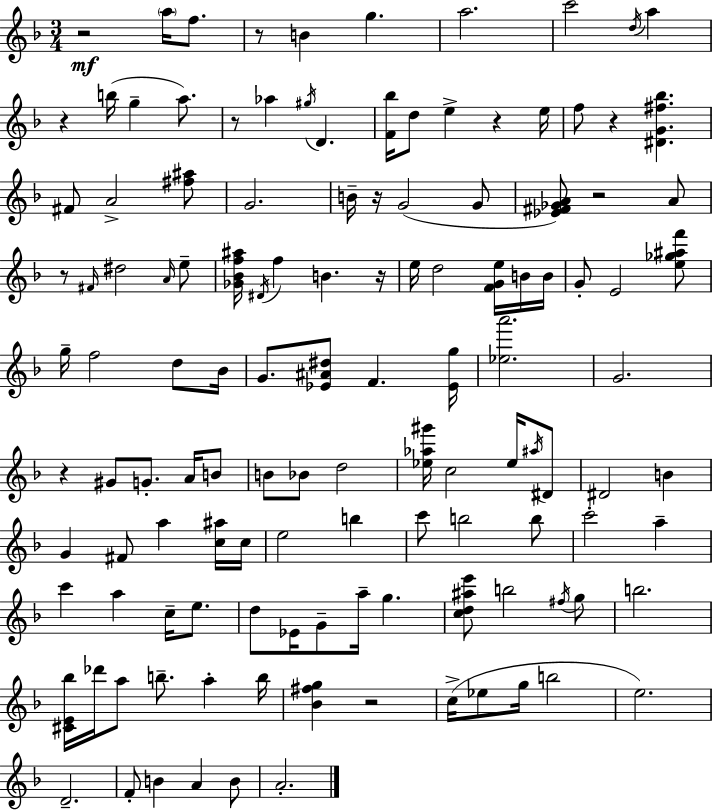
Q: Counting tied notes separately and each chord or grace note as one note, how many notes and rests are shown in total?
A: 125